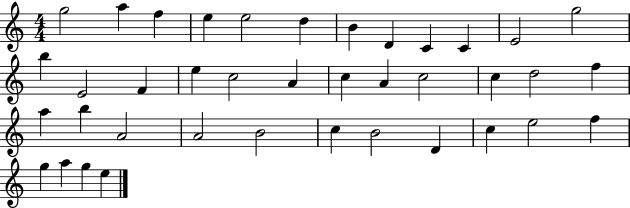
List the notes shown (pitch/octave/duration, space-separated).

G5/h A5/q F5/q E5/q E5/h D5/q B4/q D4/q C4/q C4/q E4/h G5/h B5/q E4/h F4/q E5/q C5/h A4/q C5/q A4/q C5/h C5/q D5/h F5/q A5/q B5/q A4/h A4/h B4/h C5/q B4/h D4/q C5/q E5/h F5/q G5/q A5/q G5/q E5/q